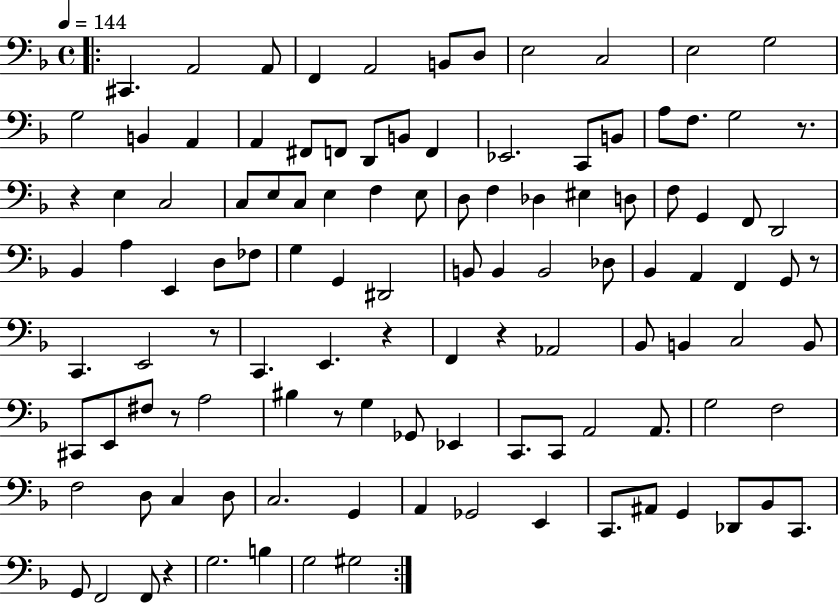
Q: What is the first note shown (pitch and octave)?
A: C#2